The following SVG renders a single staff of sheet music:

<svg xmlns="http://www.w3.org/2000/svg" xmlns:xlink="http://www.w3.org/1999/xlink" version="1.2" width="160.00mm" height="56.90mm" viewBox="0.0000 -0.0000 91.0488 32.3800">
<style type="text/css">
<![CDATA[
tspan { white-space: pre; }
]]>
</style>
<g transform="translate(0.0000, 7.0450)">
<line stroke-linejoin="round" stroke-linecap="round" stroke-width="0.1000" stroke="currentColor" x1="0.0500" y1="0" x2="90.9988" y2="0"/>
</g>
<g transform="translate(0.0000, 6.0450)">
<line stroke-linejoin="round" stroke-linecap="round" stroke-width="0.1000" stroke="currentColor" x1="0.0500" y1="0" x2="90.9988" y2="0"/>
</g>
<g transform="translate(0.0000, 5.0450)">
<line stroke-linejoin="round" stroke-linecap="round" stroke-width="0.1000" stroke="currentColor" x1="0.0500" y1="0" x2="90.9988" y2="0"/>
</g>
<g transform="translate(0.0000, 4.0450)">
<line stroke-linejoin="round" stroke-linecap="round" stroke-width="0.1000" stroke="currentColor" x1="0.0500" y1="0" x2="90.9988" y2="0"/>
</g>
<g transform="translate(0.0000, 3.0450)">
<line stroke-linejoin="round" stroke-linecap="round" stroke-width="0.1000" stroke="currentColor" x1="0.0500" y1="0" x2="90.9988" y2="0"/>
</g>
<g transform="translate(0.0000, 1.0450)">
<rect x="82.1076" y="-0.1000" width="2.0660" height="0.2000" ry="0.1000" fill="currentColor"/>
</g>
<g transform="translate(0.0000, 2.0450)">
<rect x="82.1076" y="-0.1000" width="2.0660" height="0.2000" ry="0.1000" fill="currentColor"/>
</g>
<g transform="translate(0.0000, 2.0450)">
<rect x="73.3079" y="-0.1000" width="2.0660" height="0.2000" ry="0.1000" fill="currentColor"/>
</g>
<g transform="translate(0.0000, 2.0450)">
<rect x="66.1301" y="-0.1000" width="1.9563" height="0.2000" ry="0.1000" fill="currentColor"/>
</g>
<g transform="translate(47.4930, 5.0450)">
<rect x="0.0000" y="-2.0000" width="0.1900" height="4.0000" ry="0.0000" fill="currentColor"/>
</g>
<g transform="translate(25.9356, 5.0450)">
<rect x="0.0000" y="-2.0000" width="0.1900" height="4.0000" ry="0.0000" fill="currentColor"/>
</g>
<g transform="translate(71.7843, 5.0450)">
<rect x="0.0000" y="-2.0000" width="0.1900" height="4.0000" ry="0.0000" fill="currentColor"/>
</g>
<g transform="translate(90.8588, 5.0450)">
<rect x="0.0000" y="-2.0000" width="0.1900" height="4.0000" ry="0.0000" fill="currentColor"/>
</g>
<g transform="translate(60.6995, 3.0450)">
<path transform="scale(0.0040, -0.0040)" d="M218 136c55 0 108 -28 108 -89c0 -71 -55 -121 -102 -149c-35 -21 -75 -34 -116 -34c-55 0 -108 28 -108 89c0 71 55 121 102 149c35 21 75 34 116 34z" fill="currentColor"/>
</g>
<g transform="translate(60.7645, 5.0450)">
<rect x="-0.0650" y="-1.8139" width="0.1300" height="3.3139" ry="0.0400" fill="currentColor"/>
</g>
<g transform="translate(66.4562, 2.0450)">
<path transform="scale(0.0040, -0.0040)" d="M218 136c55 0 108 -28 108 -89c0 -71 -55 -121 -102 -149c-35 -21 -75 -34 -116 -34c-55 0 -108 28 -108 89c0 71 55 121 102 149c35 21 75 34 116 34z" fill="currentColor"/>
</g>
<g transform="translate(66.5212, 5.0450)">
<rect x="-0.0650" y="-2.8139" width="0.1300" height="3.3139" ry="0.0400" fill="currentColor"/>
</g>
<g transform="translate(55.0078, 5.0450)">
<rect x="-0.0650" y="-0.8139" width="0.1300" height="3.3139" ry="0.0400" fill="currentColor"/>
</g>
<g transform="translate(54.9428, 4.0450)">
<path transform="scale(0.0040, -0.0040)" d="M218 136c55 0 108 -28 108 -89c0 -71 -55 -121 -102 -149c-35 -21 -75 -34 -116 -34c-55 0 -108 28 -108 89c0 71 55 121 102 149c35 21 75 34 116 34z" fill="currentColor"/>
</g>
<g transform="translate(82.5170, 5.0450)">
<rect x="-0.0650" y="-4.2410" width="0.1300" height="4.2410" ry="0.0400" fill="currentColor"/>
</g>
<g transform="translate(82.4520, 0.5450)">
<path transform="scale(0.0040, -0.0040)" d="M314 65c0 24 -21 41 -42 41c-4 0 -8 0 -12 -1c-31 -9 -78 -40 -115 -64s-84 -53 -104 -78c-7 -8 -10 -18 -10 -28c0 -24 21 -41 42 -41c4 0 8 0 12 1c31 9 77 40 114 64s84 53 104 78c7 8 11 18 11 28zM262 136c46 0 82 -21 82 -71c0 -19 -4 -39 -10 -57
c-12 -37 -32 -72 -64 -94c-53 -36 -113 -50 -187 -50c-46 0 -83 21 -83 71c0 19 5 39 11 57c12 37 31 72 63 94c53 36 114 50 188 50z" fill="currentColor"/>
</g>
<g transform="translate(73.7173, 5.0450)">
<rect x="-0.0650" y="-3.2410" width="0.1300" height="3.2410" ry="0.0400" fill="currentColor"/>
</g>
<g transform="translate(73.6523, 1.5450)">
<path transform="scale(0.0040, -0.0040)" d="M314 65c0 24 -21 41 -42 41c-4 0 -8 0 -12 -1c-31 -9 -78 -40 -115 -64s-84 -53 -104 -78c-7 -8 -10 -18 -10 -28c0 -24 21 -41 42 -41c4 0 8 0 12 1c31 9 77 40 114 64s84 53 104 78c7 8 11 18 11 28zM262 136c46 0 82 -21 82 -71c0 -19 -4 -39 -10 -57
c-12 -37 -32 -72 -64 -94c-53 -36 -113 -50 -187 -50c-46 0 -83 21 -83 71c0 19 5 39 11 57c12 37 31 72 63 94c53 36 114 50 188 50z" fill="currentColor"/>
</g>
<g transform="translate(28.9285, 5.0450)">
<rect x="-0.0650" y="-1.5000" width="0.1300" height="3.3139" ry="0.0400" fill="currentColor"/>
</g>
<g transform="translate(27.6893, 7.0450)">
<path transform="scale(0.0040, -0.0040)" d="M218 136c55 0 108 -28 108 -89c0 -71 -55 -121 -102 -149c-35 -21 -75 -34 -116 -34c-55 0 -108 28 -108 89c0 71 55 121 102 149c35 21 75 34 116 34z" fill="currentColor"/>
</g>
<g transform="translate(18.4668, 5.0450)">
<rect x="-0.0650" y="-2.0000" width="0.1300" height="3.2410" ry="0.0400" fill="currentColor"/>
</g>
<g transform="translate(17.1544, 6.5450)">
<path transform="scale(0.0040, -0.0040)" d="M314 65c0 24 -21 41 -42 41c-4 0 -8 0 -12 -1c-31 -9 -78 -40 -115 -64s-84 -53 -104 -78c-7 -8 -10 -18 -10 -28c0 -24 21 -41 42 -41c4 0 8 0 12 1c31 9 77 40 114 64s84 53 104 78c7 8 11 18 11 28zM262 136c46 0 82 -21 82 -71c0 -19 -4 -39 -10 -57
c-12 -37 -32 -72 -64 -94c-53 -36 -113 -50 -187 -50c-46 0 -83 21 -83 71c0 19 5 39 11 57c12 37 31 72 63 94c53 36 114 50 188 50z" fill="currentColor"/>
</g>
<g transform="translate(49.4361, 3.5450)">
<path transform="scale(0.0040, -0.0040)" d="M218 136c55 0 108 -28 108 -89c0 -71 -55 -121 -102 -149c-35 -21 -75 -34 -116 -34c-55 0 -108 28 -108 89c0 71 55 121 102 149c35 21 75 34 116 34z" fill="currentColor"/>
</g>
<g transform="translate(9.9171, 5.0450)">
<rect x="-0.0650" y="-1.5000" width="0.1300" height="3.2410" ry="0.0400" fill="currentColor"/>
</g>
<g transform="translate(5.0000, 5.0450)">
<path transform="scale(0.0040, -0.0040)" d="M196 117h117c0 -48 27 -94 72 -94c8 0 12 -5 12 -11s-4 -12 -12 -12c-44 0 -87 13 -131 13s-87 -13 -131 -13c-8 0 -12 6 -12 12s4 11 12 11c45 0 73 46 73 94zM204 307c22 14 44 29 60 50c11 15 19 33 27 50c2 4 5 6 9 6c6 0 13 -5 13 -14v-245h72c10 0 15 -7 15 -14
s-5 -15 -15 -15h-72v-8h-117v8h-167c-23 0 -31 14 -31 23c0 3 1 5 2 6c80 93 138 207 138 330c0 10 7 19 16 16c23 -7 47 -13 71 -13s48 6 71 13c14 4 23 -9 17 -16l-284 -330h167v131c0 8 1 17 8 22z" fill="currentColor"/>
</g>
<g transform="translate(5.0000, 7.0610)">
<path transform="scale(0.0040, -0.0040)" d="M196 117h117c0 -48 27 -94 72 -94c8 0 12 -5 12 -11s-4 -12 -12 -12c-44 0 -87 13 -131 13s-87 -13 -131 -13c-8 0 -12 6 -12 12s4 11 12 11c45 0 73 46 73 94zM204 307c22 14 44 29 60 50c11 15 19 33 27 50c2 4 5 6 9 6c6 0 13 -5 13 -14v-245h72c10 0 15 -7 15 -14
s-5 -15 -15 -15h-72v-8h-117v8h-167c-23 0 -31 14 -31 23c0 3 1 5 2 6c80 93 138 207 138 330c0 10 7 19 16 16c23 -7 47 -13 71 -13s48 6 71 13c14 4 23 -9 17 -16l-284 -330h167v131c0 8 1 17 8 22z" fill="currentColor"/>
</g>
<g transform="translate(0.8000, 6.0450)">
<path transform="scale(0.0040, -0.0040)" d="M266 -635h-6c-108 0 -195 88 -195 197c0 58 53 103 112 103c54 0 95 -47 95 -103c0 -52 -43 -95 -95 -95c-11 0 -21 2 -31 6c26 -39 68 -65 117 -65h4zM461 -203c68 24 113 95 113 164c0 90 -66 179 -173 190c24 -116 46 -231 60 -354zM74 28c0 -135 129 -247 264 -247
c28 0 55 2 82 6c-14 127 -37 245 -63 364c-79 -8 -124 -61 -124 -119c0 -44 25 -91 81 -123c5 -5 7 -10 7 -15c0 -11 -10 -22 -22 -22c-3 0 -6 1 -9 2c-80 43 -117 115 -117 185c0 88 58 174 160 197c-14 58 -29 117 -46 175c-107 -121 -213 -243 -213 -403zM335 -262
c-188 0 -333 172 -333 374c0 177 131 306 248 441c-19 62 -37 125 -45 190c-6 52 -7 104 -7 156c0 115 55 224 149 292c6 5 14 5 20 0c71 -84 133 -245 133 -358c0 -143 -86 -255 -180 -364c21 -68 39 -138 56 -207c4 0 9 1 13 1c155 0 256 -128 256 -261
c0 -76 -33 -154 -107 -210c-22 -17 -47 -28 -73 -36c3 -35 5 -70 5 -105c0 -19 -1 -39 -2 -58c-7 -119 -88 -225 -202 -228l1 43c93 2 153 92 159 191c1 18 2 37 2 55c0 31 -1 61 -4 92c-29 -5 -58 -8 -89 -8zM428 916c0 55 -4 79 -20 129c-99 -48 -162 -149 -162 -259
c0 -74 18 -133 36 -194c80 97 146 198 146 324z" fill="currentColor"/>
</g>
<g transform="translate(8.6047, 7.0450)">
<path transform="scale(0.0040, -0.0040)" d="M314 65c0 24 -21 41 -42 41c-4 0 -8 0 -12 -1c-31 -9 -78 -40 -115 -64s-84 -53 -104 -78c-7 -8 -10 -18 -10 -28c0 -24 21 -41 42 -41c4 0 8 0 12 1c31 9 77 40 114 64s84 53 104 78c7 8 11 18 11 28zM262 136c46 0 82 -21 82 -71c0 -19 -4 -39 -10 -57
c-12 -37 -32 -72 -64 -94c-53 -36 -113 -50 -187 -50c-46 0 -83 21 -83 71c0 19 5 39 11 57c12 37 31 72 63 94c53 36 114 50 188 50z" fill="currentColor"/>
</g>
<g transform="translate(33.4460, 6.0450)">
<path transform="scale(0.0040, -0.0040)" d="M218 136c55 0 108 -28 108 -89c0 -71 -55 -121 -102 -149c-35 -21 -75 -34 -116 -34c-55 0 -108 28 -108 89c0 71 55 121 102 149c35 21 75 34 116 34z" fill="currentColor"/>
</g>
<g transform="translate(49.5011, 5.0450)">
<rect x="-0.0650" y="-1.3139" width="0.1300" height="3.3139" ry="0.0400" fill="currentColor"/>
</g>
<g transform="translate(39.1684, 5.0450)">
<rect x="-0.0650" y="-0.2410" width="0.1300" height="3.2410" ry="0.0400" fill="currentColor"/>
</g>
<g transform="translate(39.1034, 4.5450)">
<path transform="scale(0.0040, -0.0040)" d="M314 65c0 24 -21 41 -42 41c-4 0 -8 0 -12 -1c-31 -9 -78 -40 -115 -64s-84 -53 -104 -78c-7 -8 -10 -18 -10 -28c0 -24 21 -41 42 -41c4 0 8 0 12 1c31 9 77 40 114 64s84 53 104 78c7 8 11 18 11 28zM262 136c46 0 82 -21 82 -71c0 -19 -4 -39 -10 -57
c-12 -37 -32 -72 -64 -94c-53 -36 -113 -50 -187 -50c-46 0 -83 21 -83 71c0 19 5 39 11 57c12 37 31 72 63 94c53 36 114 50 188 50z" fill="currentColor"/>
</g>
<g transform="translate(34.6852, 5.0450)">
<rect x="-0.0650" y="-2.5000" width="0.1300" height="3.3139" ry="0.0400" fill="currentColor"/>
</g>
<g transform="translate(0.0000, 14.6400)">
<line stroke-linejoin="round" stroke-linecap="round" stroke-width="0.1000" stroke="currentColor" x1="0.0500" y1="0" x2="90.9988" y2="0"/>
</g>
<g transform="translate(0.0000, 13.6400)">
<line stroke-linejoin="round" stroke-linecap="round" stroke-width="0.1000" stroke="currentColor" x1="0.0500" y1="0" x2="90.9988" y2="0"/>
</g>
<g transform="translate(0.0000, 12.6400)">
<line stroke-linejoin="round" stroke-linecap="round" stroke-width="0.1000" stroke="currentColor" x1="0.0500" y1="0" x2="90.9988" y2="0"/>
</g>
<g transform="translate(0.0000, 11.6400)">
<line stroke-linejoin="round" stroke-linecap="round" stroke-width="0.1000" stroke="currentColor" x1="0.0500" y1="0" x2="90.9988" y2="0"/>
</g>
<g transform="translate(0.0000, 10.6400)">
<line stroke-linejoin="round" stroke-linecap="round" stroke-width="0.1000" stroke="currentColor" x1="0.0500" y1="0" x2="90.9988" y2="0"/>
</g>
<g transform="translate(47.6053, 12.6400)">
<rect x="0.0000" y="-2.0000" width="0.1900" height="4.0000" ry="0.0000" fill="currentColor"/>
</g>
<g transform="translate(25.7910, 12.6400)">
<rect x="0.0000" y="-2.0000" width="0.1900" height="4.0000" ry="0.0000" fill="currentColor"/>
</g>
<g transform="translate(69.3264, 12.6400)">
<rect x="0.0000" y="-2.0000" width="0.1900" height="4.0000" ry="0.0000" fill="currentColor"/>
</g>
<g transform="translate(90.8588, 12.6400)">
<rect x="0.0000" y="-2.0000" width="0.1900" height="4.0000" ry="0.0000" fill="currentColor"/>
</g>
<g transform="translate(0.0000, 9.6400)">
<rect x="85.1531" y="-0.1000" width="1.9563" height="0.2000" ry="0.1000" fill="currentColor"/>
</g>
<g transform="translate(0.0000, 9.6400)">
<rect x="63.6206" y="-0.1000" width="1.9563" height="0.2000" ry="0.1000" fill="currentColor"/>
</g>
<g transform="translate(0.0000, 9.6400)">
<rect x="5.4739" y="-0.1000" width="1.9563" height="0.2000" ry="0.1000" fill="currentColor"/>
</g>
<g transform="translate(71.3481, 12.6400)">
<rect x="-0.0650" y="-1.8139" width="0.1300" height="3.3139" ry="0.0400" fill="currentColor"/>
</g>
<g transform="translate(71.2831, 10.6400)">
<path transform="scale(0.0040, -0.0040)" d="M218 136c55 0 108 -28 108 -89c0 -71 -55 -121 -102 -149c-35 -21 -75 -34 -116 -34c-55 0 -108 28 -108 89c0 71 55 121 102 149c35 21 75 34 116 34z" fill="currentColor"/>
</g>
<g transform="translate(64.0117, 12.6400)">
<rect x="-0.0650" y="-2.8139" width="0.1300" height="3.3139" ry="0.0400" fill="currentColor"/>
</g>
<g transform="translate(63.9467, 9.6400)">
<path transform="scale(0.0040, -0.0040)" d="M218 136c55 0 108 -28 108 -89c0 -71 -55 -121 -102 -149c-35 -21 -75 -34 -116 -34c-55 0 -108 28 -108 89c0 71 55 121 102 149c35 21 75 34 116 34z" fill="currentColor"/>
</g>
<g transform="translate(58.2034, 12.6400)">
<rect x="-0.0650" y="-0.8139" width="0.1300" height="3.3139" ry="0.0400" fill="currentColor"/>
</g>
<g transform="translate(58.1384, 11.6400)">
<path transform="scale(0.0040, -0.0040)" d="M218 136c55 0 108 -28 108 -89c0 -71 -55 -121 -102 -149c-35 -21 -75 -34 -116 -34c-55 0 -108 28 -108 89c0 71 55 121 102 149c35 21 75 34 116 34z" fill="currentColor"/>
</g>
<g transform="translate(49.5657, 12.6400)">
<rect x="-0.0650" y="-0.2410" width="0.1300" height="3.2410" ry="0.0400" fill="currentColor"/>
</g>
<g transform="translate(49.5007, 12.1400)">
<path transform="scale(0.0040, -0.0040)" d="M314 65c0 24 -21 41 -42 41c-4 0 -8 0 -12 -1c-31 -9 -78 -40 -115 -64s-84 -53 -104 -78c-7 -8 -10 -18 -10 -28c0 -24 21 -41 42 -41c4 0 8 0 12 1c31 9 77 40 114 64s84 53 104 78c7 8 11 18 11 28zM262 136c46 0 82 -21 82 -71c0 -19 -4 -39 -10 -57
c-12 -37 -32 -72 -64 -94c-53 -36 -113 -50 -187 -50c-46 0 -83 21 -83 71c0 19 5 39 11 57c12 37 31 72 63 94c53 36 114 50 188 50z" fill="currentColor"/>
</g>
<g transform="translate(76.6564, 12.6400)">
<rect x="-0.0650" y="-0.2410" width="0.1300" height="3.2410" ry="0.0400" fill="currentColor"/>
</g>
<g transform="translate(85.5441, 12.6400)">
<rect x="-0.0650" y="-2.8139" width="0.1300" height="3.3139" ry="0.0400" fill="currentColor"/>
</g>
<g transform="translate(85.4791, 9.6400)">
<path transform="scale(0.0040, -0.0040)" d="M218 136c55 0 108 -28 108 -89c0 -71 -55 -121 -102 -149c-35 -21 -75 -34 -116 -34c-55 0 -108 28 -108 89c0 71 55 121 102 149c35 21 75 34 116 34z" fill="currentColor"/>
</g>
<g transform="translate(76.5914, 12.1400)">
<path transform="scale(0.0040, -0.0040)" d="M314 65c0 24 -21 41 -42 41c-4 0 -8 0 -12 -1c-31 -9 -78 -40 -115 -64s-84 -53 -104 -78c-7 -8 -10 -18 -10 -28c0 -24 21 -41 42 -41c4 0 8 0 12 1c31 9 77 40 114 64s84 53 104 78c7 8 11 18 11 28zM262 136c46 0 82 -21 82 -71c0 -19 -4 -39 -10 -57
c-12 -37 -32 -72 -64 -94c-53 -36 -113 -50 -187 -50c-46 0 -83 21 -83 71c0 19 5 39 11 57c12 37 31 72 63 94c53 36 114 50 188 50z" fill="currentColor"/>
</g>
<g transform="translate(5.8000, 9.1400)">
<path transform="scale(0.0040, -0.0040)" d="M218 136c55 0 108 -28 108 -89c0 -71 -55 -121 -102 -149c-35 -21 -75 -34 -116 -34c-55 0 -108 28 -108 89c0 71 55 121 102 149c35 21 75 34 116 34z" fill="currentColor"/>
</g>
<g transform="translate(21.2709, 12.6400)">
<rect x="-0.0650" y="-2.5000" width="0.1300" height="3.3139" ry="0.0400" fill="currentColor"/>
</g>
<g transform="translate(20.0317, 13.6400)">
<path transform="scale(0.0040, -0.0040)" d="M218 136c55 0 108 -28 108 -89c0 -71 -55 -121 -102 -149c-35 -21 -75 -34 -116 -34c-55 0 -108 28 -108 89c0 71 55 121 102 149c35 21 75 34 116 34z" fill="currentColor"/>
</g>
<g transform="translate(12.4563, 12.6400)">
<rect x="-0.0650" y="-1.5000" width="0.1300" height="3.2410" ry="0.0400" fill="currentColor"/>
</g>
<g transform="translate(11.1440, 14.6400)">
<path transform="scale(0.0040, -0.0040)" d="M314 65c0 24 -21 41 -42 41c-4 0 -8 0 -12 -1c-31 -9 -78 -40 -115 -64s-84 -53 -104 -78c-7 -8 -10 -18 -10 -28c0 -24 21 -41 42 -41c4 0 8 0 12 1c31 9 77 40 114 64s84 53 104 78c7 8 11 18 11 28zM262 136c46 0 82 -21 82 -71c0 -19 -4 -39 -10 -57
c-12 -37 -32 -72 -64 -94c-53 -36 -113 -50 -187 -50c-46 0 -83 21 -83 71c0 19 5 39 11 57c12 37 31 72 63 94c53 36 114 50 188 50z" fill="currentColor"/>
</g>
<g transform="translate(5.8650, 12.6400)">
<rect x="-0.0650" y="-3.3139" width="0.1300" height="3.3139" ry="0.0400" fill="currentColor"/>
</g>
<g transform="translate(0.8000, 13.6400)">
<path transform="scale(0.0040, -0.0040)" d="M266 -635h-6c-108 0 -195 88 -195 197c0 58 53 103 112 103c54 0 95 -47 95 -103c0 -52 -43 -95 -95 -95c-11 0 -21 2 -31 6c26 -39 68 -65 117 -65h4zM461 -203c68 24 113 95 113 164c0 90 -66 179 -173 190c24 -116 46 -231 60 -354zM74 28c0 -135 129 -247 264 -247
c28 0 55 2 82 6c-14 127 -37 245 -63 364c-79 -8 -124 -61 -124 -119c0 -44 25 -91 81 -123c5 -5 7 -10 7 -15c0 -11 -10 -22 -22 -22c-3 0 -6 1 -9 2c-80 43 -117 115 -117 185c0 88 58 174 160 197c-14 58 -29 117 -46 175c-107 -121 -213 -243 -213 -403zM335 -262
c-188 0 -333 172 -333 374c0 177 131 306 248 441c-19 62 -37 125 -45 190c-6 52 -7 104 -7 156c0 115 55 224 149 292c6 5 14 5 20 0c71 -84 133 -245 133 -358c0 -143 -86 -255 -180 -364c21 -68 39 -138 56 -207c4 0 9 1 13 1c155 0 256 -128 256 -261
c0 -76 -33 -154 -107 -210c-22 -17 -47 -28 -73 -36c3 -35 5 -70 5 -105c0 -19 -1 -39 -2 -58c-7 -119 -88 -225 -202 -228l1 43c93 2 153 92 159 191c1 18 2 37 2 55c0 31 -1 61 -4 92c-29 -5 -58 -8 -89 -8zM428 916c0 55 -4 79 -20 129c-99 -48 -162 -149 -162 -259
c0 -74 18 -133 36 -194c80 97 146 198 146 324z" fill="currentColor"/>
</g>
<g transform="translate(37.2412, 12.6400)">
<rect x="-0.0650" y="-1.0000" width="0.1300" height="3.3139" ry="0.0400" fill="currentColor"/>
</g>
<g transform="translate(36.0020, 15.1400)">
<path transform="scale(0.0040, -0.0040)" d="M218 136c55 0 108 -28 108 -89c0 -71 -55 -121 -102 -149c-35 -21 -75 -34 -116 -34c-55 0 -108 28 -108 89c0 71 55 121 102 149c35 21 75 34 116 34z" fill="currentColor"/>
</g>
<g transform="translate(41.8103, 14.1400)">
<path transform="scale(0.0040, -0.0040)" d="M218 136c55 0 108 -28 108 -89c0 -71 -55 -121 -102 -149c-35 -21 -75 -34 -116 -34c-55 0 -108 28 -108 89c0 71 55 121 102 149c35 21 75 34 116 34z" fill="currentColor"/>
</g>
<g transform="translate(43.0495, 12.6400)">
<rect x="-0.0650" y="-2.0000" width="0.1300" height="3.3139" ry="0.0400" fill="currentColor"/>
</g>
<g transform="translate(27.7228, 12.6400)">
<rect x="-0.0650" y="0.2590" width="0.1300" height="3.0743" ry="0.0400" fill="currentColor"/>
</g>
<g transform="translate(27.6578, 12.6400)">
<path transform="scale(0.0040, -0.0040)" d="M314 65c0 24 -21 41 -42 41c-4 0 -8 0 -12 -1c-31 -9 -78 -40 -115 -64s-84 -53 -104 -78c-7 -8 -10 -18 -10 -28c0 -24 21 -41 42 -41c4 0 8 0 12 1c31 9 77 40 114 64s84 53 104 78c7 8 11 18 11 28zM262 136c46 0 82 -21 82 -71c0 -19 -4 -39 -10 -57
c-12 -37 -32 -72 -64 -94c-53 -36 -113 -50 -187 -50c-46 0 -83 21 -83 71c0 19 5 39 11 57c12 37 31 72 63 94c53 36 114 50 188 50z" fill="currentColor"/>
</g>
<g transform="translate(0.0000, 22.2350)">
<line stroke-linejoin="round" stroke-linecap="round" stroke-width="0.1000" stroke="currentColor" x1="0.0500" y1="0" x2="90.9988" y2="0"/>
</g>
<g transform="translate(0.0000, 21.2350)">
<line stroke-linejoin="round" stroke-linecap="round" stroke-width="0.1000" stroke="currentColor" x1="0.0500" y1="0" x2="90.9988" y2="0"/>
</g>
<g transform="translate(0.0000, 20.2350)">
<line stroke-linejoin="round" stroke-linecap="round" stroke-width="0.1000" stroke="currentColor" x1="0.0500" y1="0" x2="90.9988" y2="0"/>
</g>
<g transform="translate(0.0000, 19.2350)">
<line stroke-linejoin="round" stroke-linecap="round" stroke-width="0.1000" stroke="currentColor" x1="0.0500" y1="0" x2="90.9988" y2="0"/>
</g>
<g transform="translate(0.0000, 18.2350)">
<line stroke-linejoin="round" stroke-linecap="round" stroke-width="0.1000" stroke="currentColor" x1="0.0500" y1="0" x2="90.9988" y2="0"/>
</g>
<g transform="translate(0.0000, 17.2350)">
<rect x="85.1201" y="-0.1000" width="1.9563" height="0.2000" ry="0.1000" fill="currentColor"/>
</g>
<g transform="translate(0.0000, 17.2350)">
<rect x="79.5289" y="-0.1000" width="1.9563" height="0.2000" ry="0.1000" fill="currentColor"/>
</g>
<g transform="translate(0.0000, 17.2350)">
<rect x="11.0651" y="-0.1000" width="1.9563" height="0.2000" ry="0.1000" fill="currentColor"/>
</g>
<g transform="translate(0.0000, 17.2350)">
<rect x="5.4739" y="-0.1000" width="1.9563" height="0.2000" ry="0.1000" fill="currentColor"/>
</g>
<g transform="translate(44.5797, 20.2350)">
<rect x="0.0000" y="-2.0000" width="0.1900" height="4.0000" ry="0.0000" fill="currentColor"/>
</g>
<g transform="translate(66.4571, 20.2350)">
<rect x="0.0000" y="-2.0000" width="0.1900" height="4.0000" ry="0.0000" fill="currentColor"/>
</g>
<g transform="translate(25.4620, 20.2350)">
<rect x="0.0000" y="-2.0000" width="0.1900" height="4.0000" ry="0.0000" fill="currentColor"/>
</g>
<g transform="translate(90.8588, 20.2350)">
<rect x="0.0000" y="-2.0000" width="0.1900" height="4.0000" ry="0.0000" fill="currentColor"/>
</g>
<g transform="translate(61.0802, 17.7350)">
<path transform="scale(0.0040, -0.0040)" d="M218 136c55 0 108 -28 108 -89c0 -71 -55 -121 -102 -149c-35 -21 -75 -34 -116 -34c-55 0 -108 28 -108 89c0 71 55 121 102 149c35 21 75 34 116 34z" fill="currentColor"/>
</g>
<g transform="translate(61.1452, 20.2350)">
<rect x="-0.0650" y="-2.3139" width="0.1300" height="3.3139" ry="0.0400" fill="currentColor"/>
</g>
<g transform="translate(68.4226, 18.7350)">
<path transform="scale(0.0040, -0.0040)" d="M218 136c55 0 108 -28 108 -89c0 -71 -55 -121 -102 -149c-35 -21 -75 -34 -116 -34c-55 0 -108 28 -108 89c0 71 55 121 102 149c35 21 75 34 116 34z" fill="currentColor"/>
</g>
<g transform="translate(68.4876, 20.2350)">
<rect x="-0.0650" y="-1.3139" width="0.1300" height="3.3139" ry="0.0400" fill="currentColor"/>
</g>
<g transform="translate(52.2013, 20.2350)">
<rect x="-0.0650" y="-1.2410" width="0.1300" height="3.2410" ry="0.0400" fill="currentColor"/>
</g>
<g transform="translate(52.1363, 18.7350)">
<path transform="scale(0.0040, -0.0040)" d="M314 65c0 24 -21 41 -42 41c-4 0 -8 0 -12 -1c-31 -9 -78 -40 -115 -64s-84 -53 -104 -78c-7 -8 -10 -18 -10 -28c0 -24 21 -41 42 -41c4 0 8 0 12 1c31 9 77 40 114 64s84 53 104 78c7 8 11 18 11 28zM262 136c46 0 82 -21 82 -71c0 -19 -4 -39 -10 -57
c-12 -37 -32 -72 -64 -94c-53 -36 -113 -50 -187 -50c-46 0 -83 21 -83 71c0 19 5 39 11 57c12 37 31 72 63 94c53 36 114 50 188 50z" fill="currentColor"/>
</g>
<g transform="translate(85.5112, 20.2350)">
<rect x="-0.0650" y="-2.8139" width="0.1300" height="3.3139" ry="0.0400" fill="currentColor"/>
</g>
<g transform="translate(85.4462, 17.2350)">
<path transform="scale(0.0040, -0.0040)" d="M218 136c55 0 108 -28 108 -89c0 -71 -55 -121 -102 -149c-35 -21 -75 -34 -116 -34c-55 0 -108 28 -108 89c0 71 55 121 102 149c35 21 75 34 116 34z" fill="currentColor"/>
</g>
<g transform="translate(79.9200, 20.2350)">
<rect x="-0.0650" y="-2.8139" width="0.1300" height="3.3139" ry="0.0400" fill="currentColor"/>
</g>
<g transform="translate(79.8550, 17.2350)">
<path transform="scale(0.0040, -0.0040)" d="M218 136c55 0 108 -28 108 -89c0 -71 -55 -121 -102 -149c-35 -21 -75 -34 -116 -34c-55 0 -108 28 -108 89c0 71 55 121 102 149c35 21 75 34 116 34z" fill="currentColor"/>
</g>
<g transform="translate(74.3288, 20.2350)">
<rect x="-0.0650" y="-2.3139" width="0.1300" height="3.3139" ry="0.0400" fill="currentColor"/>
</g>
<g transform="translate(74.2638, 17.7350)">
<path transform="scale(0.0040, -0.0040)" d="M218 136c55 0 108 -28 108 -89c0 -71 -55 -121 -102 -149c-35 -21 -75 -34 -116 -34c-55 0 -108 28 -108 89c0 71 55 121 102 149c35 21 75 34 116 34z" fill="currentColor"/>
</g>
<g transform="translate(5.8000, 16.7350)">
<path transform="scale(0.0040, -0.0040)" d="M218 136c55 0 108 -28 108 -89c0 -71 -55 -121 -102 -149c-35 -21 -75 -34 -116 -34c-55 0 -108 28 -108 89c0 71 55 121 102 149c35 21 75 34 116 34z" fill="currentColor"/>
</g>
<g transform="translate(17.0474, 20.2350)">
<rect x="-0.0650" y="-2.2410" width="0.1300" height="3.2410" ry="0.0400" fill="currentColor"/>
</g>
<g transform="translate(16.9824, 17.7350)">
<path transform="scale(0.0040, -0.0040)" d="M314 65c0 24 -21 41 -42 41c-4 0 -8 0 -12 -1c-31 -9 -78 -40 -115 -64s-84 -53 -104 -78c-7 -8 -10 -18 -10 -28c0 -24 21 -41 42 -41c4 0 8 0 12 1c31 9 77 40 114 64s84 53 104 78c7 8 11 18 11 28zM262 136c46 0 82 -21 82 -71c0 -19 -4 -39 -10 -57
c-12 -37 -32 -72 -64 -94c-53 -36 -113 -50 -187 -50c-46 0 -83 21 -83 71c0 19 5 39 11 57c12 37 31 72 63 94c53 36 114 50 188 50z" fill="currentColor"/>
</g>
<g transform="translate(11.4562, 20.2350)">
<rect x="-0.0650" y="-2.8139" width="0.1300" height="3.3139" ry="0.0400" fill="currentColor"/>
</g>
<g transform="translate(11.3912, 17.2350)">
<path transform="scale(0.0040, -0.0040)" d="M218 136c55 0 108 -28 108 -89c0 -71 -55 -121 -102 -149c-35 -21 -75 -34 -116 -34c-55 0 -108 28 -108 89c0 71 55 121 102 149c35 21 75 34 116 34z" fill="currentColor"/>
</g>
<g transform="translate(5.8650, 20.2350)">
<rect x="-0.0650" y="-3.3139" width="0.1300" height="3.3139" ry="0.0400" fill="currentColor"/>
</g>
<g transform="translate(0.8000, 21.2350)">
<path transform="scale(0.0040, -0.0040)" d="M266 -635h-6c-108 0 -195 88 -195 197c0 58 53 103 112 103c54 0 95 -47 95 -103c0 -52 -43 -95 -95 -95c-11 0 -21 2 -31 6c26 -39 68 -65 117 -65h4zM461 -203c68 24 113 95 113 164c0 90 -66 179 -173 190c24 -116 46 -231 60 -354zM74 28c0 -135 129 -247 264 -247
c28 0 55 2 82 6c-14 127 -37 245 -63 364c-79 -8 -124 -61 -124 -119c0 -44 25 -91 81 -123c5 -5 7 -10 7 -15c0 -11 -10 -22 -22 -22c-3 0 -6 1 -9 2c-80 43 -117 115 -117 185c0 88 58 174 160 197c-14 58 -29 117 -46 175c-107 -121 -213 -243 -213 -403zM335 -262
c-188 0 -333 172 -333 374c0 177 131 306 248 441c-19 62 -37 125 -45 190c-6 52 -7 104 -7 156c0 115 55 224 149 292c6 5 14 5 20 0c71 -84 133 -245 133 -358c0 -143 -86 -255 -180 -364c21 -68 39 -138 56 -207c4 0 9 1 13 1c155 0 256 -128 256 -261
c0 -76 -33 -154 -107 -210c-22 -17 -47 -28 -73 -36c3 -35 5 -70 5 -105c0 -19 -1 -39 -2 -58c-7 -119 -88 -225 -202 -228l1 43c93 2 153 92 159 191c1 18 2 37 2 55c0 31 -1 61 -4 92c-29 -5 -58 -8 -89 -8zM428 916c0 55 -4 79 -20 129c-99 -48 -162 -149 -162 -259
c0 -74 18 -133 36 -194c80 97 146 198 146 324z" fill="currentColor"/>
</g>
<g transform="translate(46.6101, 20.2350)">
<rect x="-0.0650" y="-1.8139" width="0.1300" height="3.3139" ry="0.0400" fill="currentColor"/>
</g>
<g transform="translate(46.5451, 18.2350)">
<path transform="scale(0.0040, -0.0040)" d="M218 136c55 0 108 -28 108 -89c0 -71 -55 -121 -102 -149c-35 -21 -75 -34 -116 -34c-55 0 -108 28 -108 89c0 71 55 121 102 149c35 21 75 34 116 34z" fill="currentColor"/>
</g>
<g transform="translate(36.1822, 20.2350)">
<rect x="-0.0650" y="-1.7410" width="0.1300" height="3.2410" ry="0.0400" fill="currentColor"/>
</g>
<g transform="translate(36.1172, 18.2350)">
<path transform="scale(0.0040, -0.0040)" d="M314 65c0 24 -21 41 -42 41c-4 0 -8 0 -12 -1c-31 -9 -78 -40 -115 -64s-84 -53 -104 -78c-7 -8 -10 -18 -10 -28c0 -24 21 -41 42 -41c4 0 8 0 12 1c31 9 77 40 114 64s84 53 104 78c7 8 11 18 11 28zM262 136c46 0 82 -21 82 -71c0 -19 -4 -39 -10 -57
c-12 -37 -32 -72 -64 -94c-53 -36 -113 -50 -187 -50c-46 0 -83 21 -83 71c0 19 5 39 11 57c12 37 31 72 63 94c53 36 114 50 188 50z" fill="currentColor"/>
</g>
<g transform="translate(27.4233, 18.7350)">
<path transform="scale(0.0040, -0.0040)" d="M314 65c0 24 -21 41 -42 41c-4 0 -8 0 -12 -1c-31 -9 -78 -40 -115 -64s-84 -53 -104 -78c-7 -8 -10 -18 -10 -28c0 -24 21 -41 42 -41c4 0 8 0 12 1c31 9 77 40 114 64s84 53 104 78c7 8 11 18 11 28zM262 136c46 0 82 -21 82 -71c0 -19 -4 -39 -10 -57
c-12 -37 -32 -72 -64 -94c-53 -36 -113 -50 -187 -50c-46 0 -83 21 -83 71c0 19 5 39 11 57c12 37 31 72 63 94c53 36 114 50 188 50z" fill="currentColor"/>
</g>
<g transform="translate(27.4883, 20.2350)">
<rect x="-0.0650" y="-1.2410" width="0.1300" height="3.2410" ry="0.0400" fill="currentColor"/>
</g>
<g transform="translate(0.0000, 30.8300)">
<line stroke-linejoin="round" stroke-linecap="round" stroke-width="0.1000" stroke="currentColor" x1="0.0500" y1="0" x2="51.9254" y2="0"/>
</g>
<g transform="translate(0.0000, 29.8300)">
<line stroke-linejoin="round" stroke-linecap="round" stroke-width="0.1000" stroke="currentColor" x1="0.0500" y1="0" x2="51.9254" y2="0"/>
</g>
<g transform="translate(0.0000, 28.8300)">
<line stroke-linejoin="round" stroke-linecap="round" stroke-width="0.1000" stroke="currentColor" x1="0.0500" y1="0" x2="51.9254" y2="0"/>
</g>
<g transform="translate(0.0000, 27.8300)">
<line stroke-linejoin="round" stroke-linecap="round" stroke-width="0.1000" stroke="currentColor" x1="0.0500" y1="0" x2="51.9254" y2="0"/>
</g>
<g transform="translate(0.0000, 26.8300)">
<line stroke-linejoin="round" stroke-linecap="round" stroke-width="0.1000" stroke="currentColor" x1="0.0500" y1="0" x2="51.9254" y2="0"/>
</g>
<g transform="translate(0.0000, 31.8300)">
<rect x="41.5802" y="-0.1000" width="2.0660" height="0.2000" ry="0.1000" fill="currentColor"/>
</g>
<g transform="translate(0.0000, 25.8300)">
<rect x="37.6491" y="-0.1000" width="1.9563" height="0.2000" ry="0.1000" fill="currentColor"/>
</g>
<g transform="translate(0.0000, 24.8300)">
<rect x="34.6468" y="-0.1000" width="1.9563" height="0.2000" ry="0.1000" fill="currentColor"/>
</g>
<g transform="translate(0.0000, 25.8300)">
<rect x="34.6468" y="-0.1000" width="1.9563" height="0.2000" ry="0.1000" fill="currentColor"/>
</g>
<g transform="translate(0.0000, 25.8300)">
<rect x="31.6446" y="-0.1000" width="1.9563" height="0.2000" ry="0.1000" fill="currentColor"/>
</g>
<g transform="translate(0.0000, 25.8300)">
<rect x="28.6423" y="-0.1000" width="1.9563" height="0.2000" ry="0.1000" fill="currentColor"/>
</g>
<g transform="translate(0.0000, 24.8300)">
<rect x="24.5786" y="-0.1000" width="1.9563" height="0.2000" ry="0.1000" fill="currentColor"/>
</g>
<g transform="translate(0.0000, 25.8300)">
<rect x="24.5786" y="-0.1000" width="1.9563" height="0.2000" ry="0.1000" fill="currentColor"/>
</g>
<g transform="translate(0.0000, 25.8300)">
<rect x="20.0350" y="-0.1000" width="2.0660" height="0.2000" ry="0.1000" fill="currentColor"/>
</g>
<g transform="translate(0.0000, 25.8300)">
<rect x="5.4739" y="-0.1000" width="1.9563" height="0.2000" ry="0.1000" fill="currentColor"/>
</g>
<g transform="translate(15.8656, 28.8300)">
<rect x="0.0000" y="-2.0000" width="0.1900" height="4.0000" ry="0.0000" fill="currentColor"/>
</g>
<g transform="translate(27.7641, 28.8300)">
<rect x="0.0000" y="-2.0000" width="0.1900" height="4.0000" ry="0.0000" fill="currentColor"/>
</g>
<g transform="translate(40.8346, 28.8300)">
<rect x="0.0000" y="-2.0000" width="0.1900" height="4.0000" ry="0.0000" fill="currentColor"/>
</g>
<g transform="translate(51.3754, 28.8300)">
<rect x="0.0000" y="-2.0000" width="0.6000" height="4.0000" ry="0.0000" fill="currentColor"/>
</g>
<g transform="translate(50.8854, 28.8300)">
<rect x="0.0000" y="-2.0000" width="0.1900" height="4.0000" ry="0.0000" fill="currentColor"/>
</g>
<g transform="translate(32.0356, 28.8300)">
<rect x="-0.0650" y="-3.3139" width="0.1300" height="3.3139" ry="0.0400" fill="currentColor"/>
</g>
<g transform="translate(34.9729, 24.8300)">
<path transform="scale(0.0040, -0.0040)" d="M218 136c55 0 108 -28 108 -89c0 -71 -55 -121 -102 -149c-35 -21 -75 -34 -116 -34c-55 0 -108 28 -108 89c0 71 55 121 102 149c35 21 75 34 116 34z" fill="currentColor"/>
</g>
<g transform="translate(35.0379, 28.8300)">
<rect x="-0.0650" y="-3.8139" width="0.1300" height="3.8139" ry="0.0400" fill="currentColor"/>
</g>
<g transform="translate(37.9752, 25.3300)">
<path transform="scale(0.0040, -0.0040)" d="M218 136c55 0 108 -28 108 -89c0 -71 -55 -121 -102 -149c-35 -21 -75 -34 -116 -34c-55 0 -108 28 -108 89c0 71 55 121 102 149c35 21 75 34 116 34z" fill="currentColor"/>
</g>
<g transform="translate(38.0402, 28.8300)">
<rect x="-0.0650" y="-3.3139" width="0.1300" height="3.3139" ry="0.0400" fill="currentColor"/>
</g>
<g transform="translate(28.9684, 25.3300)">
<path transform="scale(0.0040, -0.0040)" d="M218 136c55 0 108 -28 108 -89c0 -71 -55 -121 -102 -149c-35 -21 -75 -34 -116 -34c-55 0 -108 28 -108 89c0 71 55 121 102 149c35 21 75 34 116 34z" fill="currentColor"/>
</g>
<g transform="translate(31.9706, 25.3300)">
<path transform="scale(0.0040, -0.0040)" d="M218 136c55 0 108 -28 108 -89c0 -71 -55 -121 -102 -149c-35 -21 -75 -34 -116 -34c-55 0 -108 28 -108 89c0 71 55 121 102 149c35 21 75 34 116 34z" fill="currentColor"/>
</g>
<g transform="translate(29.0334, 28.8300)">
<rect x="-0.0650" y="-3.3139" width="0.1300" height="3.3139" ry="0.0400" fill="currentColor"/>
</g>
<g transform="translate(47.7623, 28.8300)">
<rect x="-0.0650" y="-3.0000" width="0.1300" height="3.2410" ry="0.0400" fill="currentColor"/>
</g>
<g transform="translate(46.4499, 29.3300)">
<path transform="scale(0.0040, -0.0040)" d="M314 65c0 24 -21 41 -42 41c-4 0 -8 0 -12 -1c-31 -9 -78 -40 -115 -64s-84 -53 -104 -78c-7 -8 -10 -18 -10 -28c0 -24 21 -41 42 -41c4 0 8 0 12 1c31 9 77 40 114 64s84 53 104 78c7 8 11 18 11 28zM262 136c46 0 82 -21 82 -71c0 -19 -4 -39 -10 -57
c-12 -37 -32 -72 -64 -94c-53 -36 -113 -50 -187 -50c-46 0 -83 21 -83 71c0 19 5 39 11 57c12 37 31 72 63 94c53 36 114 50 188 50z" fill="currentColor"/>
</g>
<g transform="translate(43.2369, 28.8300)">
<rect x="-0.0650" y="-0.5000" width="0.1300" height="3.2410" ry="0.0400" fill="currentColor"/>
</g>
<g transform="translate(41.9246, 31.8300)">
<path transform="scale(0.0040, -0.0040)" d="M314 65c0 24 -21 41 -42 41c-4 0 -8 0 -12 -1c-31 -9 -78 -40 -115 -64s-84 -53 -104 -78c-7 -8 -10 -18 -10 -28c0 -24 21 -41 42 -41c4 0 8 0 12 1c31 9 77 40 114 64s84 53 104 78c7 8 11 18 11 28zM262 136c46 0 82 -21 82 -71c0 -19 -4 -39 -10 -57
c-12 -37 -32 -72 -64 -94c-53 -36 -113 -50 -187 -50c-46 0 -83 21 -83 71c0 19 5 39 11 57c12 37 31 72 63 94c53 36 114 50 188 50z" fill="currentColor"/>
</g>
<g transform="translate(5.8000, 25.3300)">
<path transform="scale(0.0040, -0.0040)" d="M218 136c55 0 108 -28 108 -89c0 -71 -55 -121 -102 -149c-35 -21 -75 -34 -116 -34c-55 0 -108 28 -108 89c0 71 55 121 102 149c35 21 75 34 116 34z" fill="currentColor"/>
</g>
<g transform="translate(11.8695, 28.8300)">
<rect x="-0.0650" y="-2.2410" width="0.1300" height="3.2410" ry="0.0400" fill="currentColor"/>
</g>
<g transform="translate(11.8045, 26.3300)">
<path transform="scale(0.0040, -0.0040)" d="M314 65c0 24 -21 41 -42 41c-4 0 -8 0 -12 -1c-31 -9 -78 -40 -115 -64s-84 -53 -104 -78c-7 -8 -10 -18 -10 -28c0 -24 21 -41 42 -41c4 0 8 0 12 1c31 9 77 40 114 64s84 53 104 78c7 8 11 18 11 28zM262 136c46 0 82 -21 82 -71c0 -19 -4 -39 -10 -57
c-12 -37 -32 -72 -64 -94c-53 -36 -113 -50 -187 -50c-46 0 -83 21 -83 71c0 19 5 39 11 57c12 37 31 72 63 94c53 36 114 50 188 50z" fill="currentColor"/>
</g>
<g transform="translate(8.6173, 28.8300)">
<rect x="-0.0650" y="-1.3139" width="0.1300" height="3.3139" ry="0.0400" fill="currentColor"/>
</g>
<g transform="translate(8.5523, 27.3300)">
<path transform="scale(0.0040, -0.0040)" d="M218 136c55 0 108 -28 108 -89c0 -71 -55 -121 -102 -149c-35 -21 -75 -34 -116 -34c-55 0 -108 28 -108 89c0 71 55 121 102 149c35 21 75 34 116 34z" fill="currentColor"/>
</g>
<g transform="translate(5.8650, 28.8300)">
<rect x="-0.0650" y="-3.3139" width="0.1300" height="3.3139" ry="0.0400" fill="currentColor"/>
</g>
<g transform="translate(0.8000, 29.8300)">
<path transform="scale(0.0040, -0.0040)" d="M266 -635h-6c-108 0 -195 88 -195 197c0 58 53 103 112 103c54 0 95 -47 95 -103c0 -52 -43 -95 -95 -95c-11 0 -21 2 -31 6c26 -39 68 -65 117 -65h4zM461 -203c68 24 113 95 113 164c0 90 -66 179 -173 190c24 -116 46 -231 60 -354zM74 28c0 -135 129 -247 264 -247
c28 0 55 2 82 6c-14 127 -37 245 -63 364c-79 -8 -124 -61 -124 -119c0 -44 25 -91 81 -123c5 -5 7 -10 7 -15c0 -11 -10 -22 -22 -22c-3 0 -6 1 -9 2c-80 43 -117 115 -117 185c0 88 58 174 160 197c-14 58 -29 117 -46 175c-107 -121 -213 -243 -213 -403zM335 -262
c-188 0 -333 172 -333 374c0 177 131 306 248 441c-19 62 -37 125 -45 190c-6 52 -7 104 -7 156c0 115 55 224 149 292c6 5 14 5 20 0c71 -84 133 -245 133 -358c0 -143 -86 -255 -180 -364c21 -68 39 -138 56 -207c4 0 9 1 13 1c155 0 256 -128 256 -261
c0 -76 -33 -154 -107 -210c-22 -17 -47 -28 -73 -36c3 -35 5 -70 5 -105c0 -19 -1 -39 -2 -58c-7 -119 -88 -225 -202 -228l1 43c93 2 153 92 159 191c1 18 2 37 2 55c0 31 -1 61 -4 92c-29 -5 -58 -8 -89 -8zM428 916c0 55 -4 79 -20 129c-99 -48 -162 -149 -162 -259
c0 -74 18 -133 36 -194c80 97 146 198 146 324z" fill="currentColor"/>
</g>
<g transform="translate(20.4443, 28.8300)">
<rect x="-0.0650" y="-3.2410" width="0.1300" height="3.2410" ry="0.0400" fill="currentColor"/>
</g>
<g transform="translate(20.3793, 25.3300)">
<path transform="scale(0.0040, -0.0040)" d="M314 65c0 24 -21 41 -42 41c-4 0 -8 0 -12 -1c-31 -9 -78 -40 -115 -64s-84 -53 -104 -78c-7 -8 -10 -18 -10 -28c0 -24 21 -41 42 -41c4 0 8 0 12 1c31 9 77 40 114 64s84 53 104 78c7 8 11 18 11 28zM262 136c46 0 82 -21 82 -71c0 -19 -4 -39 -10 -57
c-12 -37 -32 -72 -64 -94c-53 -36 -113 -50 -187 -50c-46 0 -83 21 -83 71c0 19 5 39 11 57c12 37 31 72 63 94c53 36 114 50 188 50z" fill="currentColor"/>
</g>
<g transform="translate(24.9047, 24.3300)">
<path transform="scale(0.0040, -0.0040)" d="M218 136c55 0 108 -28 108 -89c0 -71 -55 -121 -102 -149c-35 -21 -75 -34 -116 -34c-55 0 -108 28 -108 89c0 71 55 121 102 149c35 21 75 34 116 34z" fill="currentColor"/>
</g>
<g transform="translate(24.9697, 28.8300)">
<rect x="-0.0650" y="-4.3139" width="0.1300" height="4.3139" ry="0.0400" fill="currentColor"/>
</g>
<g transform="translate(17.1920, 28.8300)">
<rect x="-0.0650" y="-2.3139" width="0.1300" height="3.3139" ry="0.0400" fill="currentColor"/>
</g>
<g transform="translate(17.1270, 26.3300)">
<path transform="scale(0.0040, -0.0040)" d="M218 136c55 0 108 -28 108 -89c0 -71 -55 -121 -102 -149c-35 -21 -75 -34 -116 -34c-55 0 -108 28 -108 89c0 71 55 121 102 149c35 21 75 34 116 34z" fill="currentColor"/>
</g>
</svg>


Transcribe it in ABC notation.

X:1
T:
M:4/4
L:1/8
K:C
E4 F4 | E2 G2 c4 | e2 d2 f2 a2 | b4 d'4 |
b2 E4 G2 | B4 D2 F2 | c4 d2 a2 | f2 c4 a2 |
b2 a2 g4 | e4 f4 | f2 e4 g2 | e2 g2 a2 a2 |
b2 e2 g4 | g2 b4 d'2 | b2 b2 c'2 b2 | C4 A4 |]